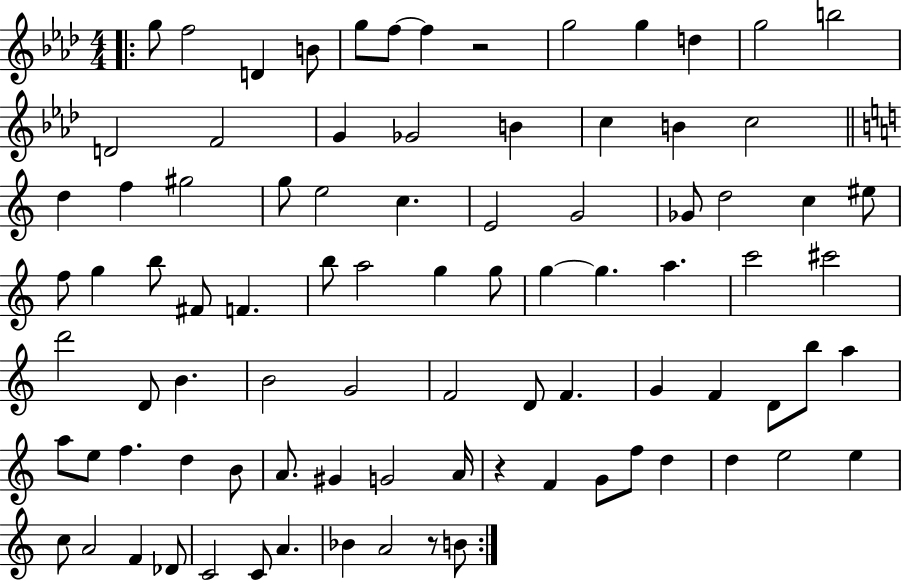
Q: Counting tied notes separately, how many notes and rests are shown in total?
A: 88